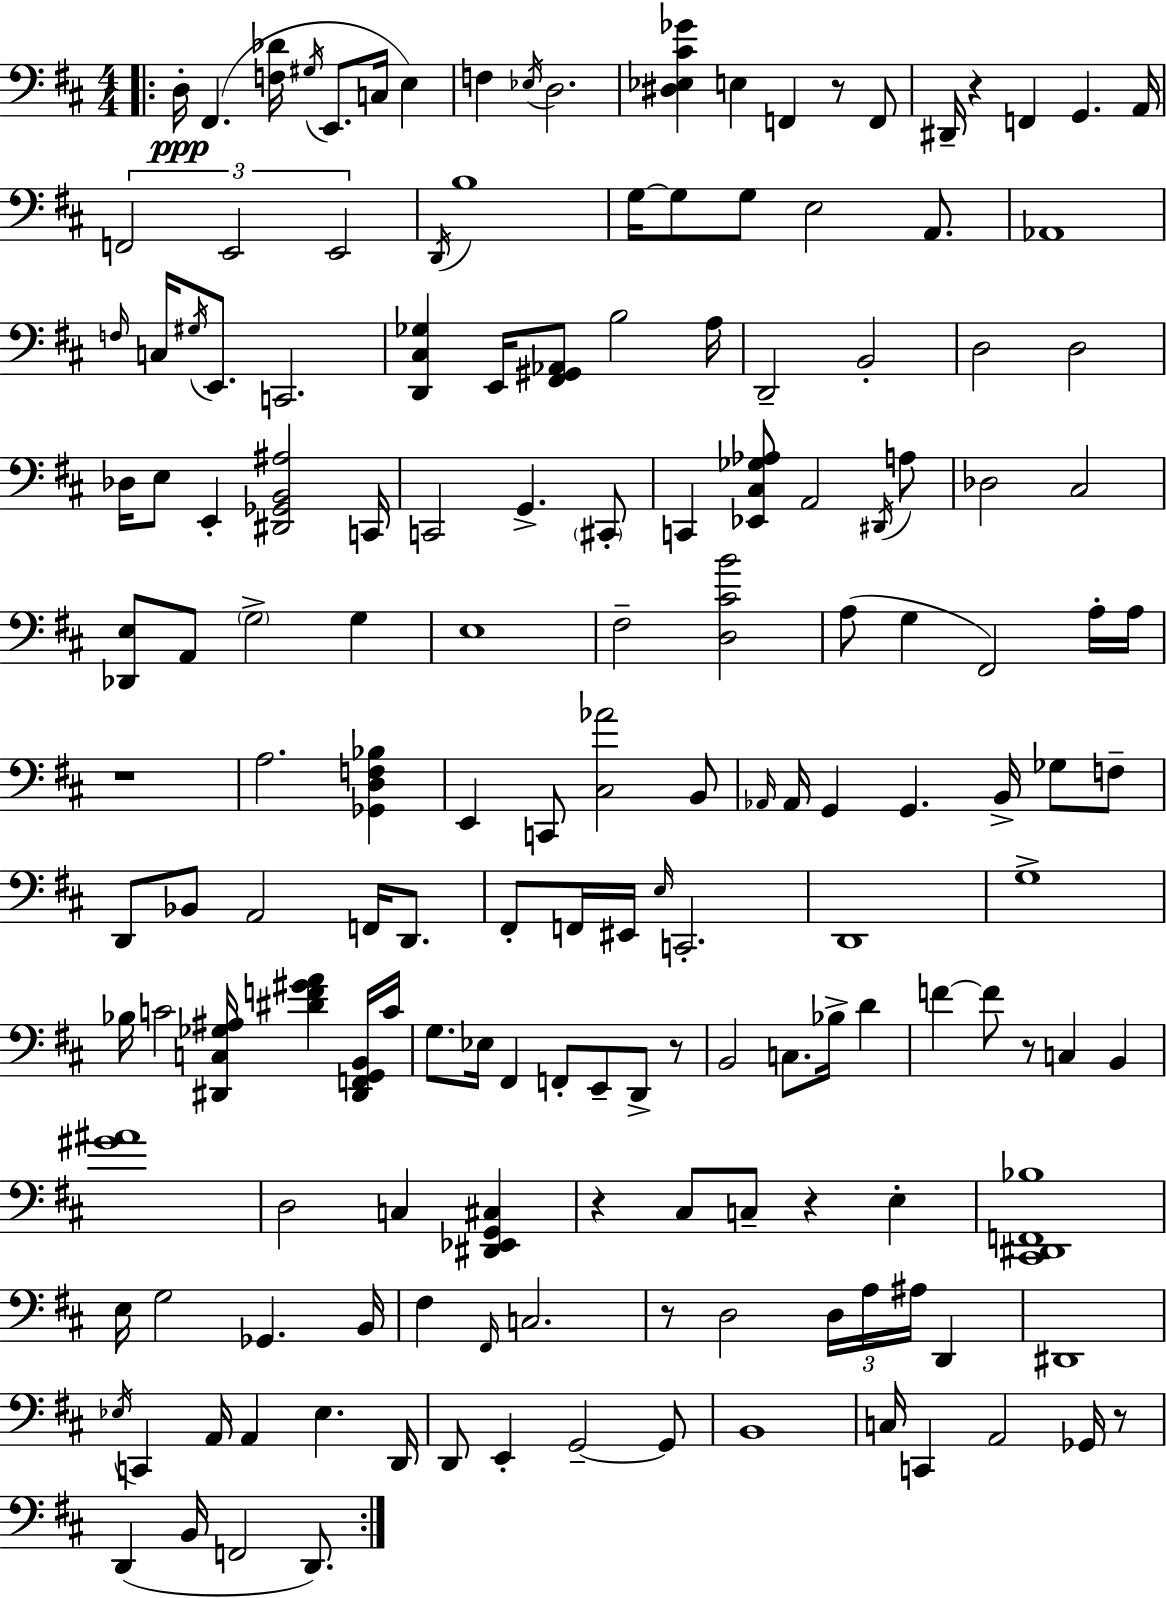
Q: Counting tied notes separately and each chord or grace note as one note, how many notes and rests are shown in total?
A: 164